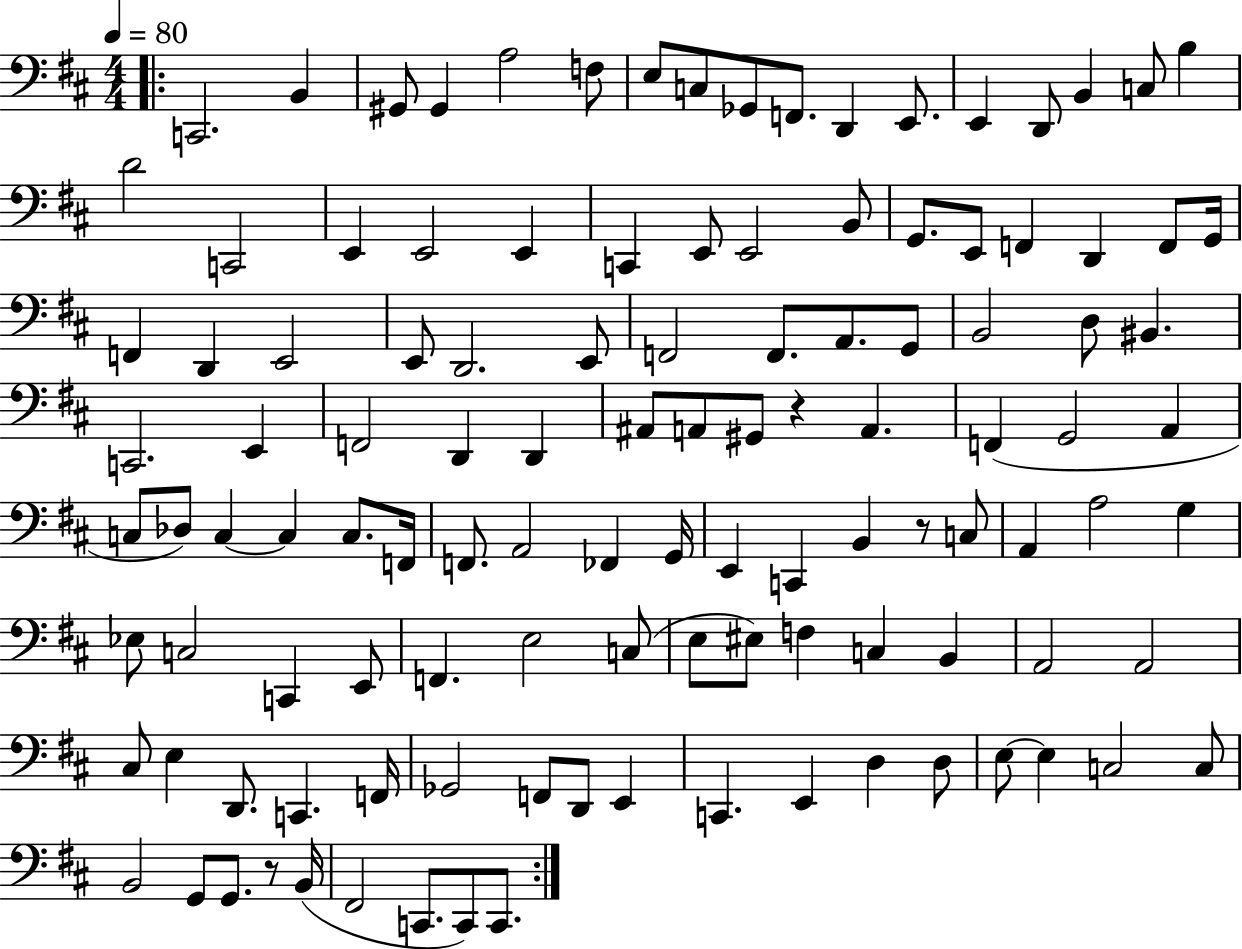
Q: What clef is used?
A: bass